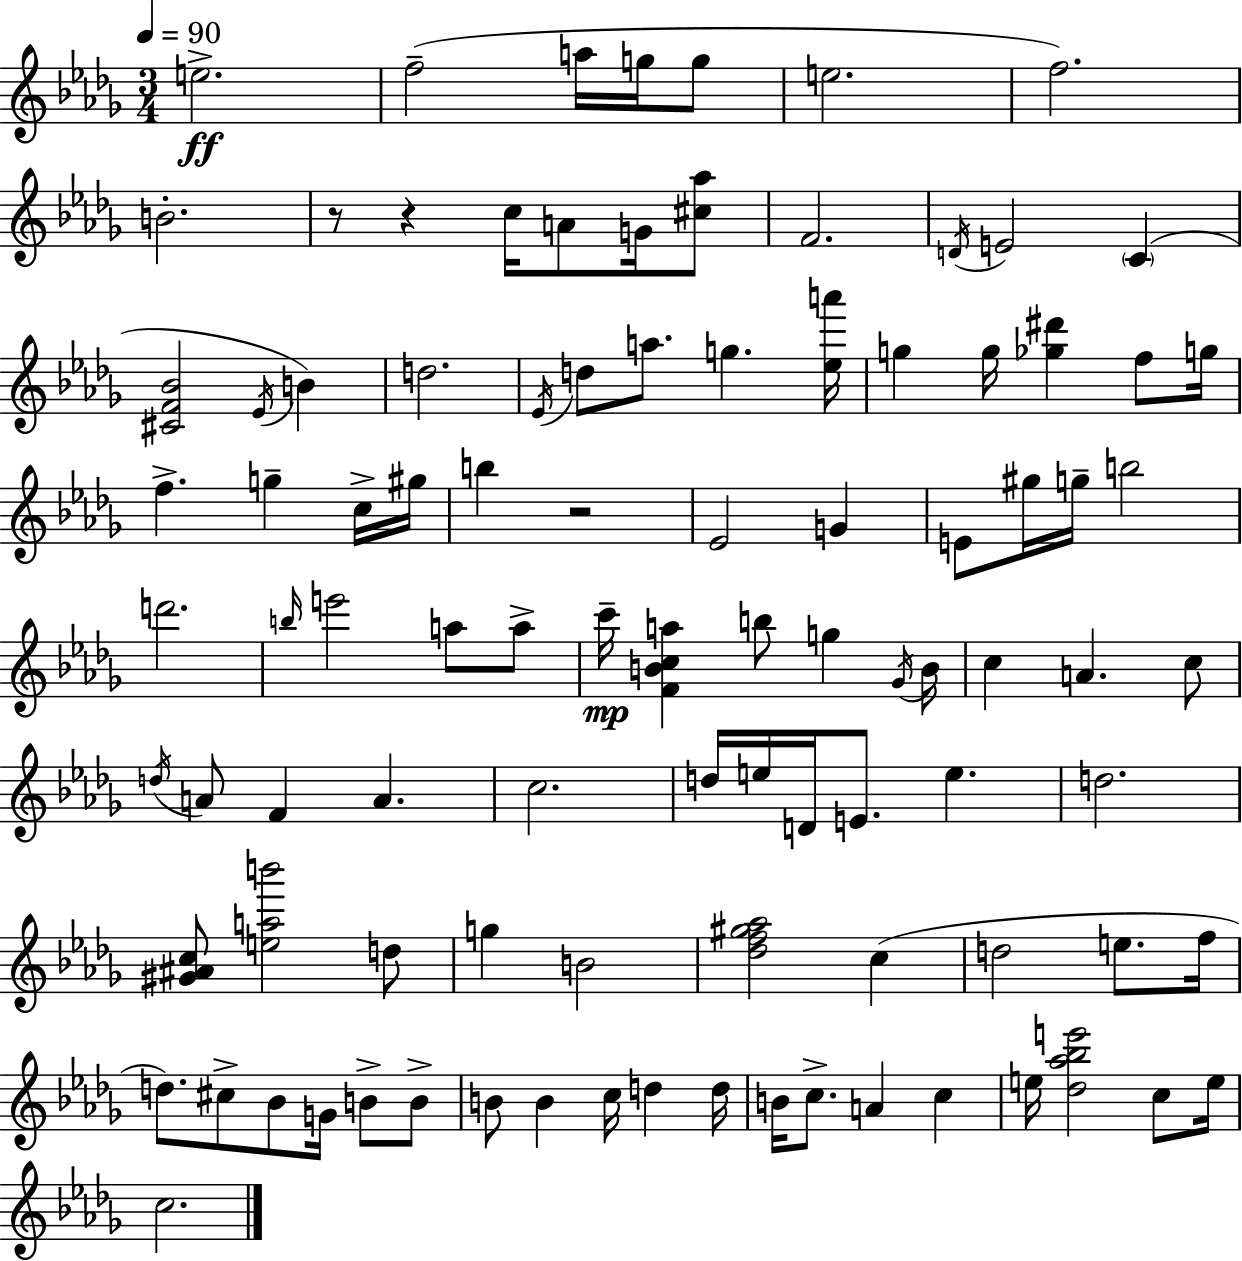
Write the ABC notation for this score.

X:1
T:
M:3/4
L:1/8
Q:1/4=90
K:Bbm
!ff!!accent!=e6 | (!tenuto!f4 =a/2 =g/2 =g | =e6 | f6) |
.=B6 | z z2 c/2 =A =G/2 [^c_a] | F6 | {/=D/2} =E4 (C2 |
[^CFB]4 {/E/2} =B2) | =d6 | {/E/2} =d =a3/2 =g3 [e=a']/2 | =g2 =g/2 [_g^d']2 f =g/2 |
!accent!f3 !tenuto!=g2 !accent!c/2 ^g/2 | =b2 z4 | E4 =G2 | =E ^g/2 !tenuto!=g/2 =b4 |
=d'6 | {=b/2} =e'4 =a !accent!=a | !mp!!tenuto!c'/2 [F=Bc=a]2 =b =g2 {/_G/2} =B/2 | c2 =A3 c |
{/=d/2} =A F2 =A3 | c6 | =d/2 =e/2 =D/2 =E3/2 =e3 | =d6 |
[^G^Ac] [=e=a=b']4 =d | =g2 =B4 | [df^ga]4 (c2 | =d4 =e3/2 f/2 |
=d3/2) !accent!^c B =G/2 !accent!=B !accent!=B | =B =B2 c/2 =d2 =d/2 | =B/2 !accent!c3/2 =A2 c2 | =e/2 [dab=e']4 c =e/2 |
c6 |]